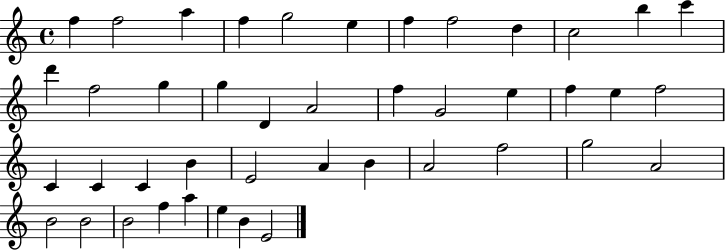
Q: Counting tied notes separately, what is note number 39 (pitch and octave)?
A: F5